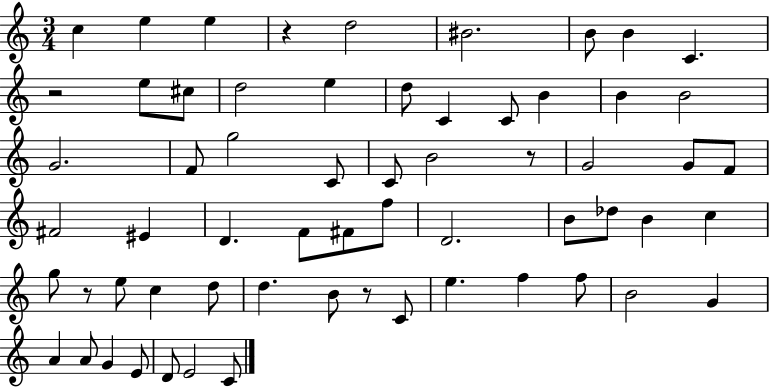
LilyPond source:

{
  \clef treble
  \numericTimeSignature
  \time 3/4
  \key c \major
  c''4 e''4 e''4 | r4 d''2 | bis'2. | b'8 b'4 c'4. | \break r2 e''8 cis''8 | d''2 e''4 | d''8 c'4 c'8 b'4 | b'4 b'2 | \break g'2. | f'8 g''2 c'8 | c'8 b'2 r8 | g'2 g'8 f'8 | \break fis'2 eis'4 | d'4. f'8 fis'8 f''8 | d'2. | b'8 des''8 b'4 c''4 | \break g''8 r8 e''8 c''4 d''8 | d''4. b'8 r8 c'8 | e''4. f''4 f''8 | b'2 g'4 | \break a'4 a'8 g'4 e'8 | d'8 e'2 c'8 | \bar "|."
}